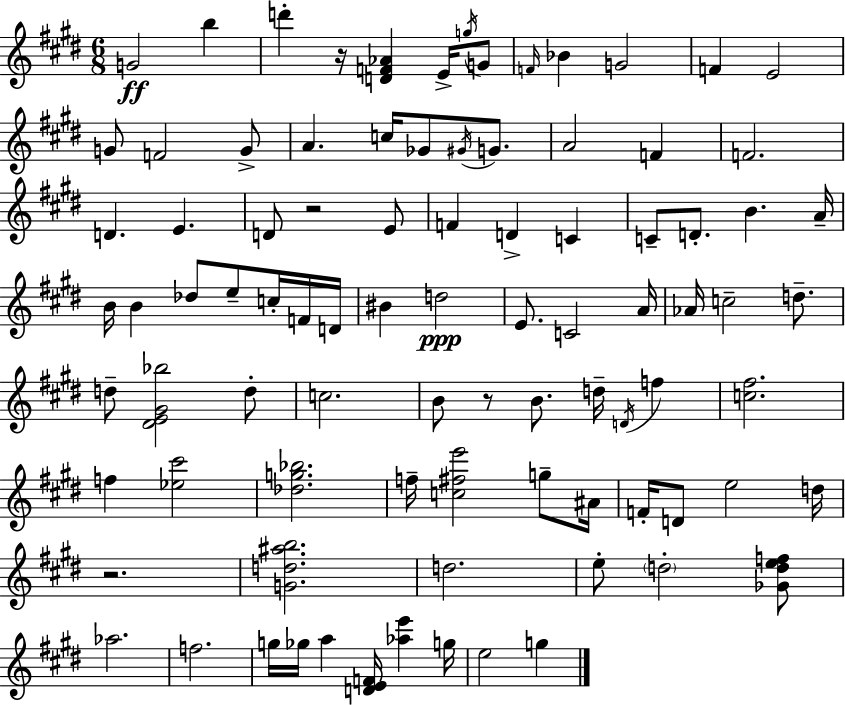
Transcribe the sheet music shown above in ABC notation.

X:1
T:
M:6/8
L:1/8
K:E
!ff!=G4 b2 | .=d'2 z/2 [=D=F_A]2 !accent!E/2 {/=g/2} =G | {=F/2} _B2 =G4 | =F2 E4 |
=G =F4 !accent!=G | A3 =c/2 _G {/^G/2} =G3/2 | A4 =F2 | =F6 |
=D3 E3 | =D z4 E | =F2 !accent!=D2 =C2 | !tenuto!=C .=D3/2 B3 !tenuto!A/2 |
B/2 B2 _d !tenuto!e .=c/2 =F/2 =D/2 | ^B2 !ppp!=d4 | E3/2 =C4 A/2 | _A/2 !tenuto!=c4 !tenuto!=d3/2 |
!tenuto!=d [^DEG_b]4 .=d | =c6 | B z B3/2 !tenuto!=d/2 {/=D/2} =f2 | [=cf]6 |
=f2 [_ec']4 | [_d=g_b]6 | !tenuto!=f/2 [=c^fe']4 !tenuto!=g ^A/2 | .=F/2 =D e4 =d/2 |
z6 | [=G=d^ab]6 | =d6 | .e .=d4 [_G=de=f] |
_a6 | =f6 | =g/2 _g/2 a2 [=DE=F]/2 [_ae']2 =g/2 | e4 =g2 |]